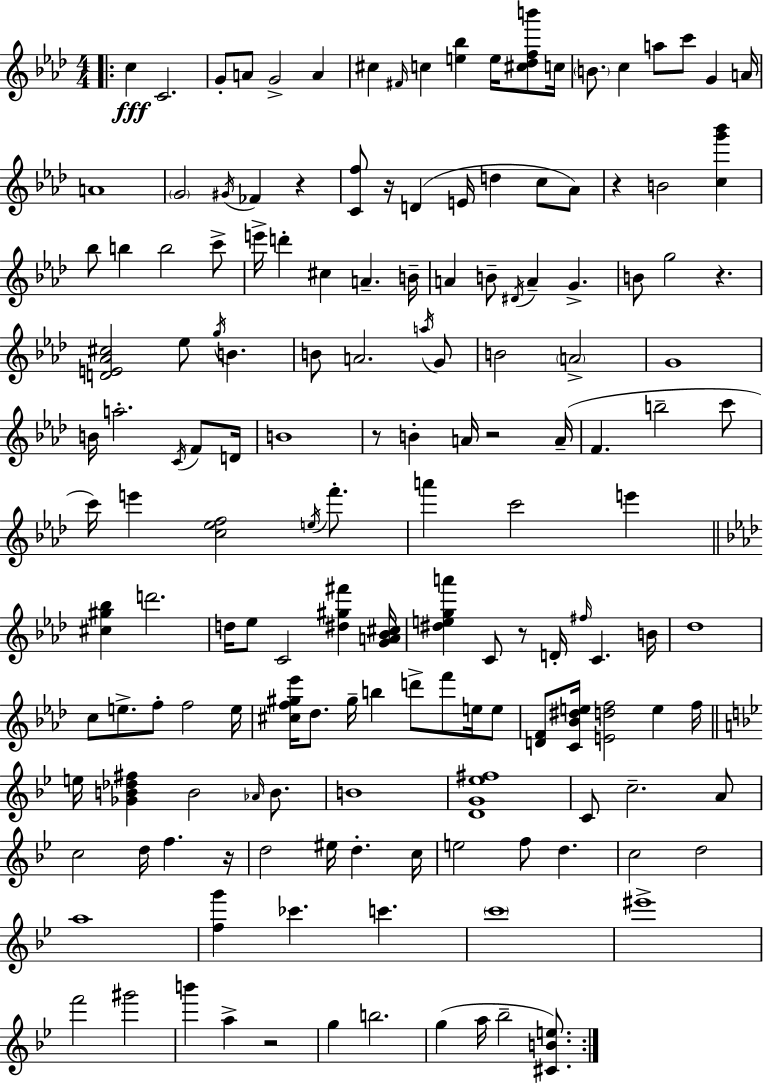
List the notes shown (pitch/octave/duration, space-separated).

C5/q C4/h. G4/e A4/e G4/h A4/q C#5/q {F#4/s} C5/q [E5,Bb5]/q E5/s [C#5,Db5,F5,B6]/e C5/s B4/e. C5/q A5/e C6/e G4/q A4/s A4/w G4/h {G#4/s} Fb4/q R/q [C4,F5]/e R/s D4/q E4/s D5/q C5/e Ab4/e R/q B4/h [C5,G6,Bb6]/q Bb5/e B5/q B5/h C6/e E6/s D6/q C#5/q A4/q. B4/s A4/q B4/e {D#4/s} A4/q G4/q. B4/e G5/h R/q. [D4,E4,Ab4,C#5]/h Eb5/e {G5/s} B4/q. B4/e A4/h. {A5/s} G4/e B4/h A4/h G4/w B4/s A5/h. {C4/s} F4/e D4/s B4/w R/e B4/q A4/s R/h A4/s F4/q. B5/h C6/e C6/s E6/q [C5,Eb5,F5]/h {E5/s} F6/e. A6/q C6/h E6/q [C#5,G#5,Bb5]/q D6/h. D5/s Eb5/e C4/h [D#5,G#5,F#6]/q [G4,A4,Bb4,C#5]/s [D#5,E5,G5,A6]/q C4/e R/e D4/s {F#5/s} C4/q. B4/s Db5/w C5/e E5/e. F5/e F5/h E5/s [C#5,F5,G#5,Eb6]/s Db5/e. G#5/s B5/q D6/e F6/e E5/s E5/e [D4,F4]/e [C4,Bb4,D#5,E5]/s [E4,D5,F5]/h E5/q F5/s E5/s [Gb4,B4,Db5,F#5]/q B4/h {Ab4/s} B4/e. B4/w [D4,G4,Eb5,F#5]/w C4/e C5/h. A4/e C5/h D5/s F5/q. R/s D5/h E#5/s D5/q. C5/s E5/h F5/e D5/q. C5/h D5/h A5/w [F5,G6]/q Cb6/q. C6/q. C6/w E#6/w F6/h G#6/h B6/q A5/q R/h G5/q B5/h. G5/q A5/s Bb5/h [C#4,B4,E5]/e.